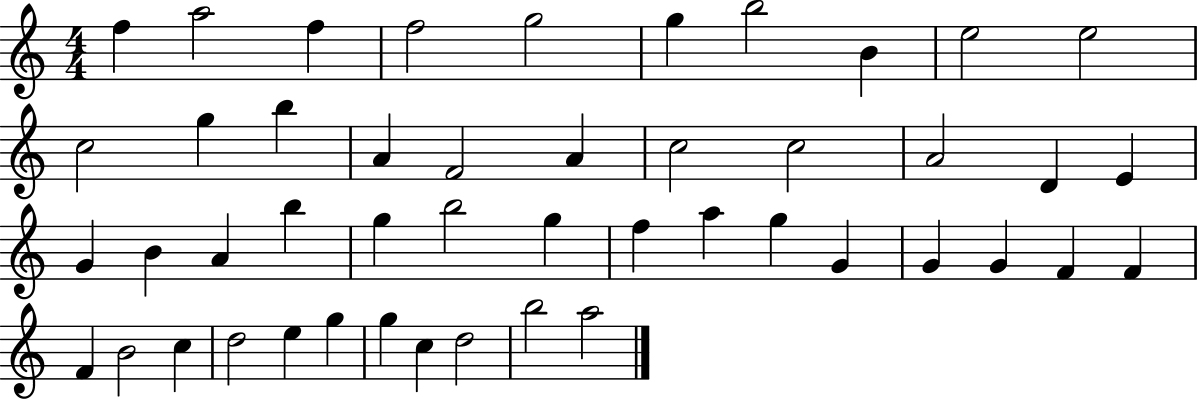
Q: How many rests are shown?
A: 0